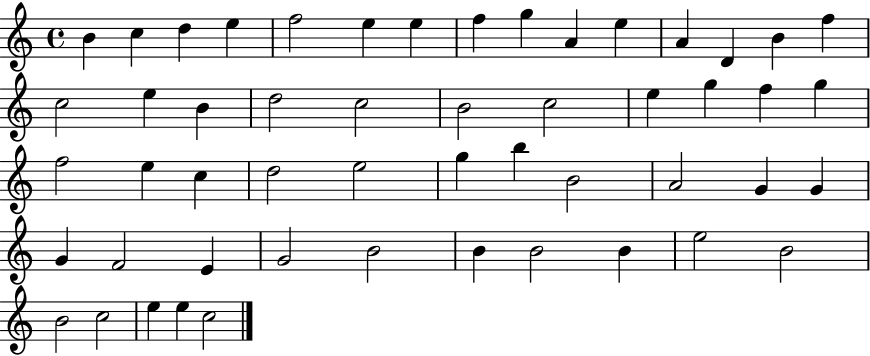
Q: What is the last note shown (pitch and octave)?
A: C5